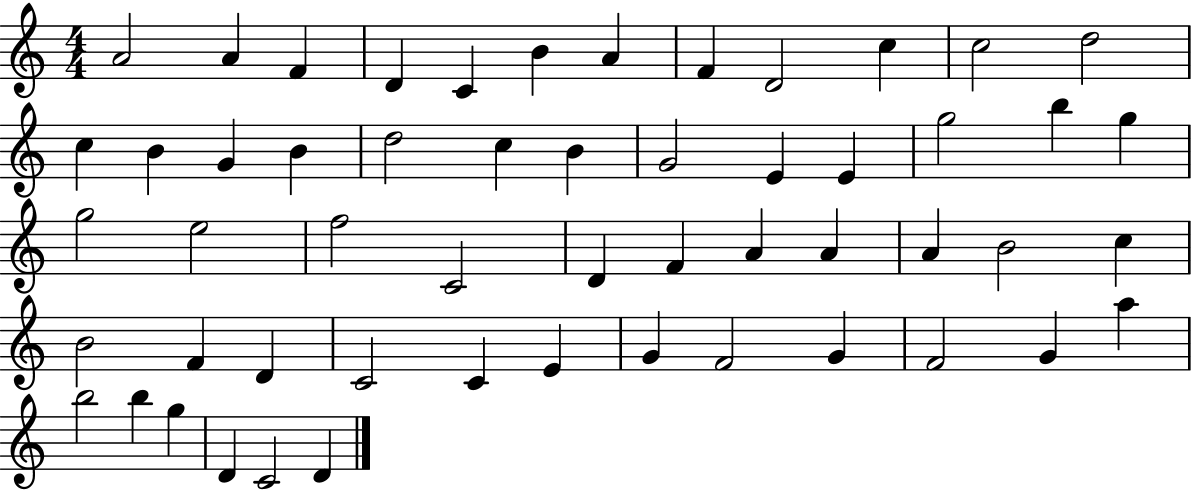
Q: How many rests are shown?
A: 0